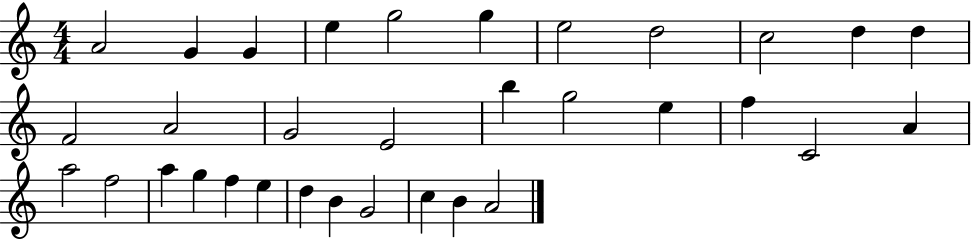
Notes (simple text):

A4/h G4/q G4/q E5/q G5/h G5/q E5/h D5/h C5/h D5/q D5/q F4/h A4/h G4/h E4/h B5/q G5/h E5/q F5/q C4/h A4/q A5/h F5/h A5/q G5/q F5/q E5/q D5/q B4/q G4/h C5/q B4/q A4/h